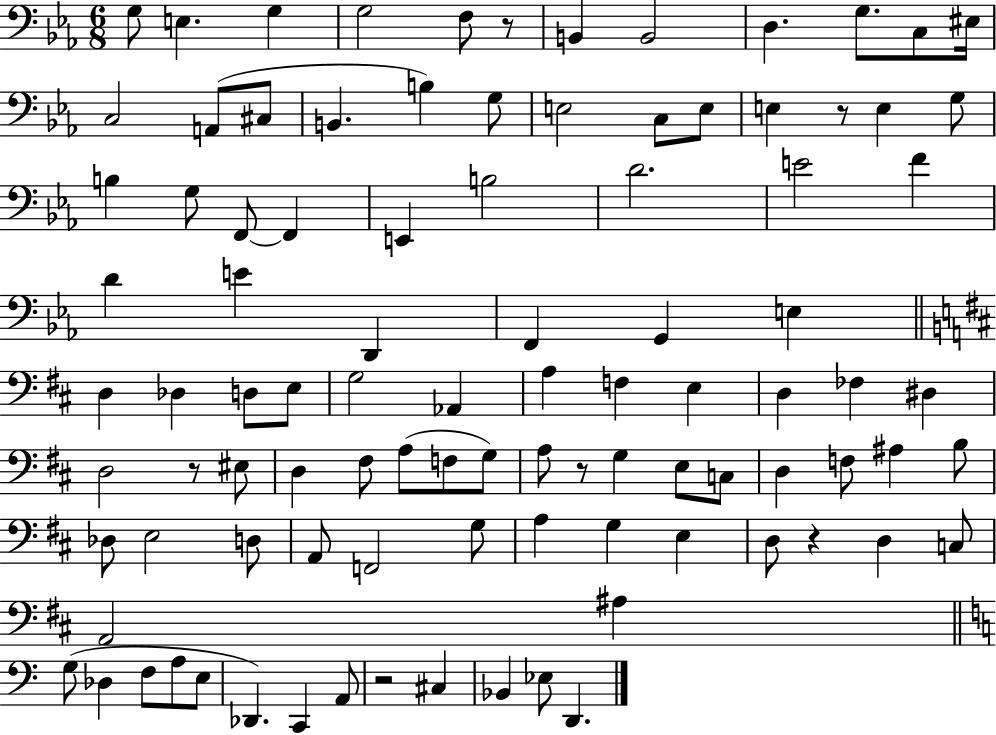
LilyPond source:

{
  \clef bass
  \numericTimeSignature
  \time 6/8
  \key ees \major
  g8 e4. g4 | g2 f8 r8 | b,4 b,2 | d4. g8. c8 eis16 | \break c2 a,8( cis8 | b,4. b4) g8 | e2 c8 e8 | e4 r8 e4 g8 | \break b4 g8 f,8~ f,4 | e,4 b2 | d'2. | e'2 f'4 | \break d'4 e'4 d,4 | f,4 g,4 e4 | \bar "||" \break \key d \major d4 des4 d8 e8 | g2 aes,4 | a4 f4 e4 | d4 fes4 dis4 | \break d2 r8 eis8 | d4 fis8 a8( f8 g8) | a8 r8 g4 e8 c8 | d4 f8 ais4 b8 | \break des8 e2 d8 | a,8 f,2 g8 | a4 g4 e4 | d8 r4 d4 c8 | \break a,2 ais4 | \bar "||" \break \key c \major g8( des4 f8 a8 e8 | des,4.) c,4 a,8 | r2 cis4 | bes,4 ees8 d,4. | \break \bar "|."
}